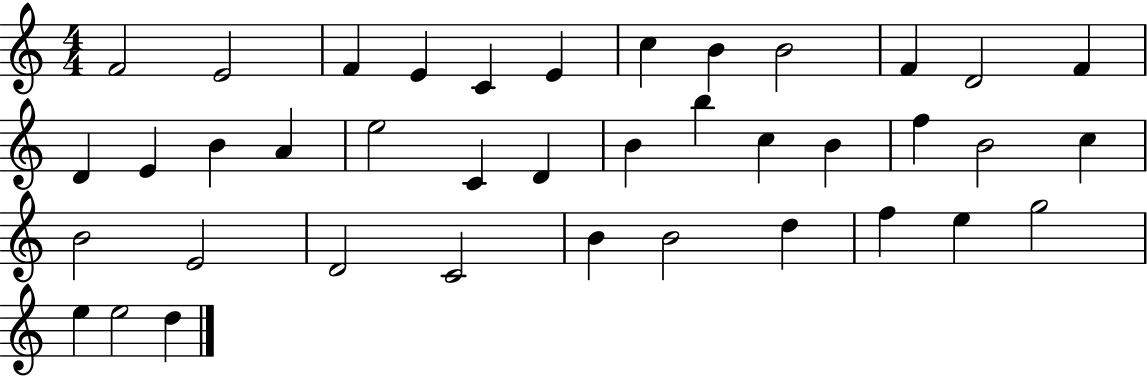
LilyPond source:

{
  \clef treble
  \numericTimeSignature
  \time 4/4
  \key c \major
  f'2 e'2 | f'4 e'4 c'4 e'4 | c''4 b'4 b'2 | f'4 d'2 f'4 | \break d'4 e'4 b'4 a'4 | e''2 c'4 d'4 | b'4 b''4 c''4 b'4 | f''4 b'2 c''4 | \break b'2 e'2 | d'2 c'2 | b'4 b'2 d''4 | f''4 e''4 g''2 | \break e''4 e''2 d''4 | \bar "|."
}